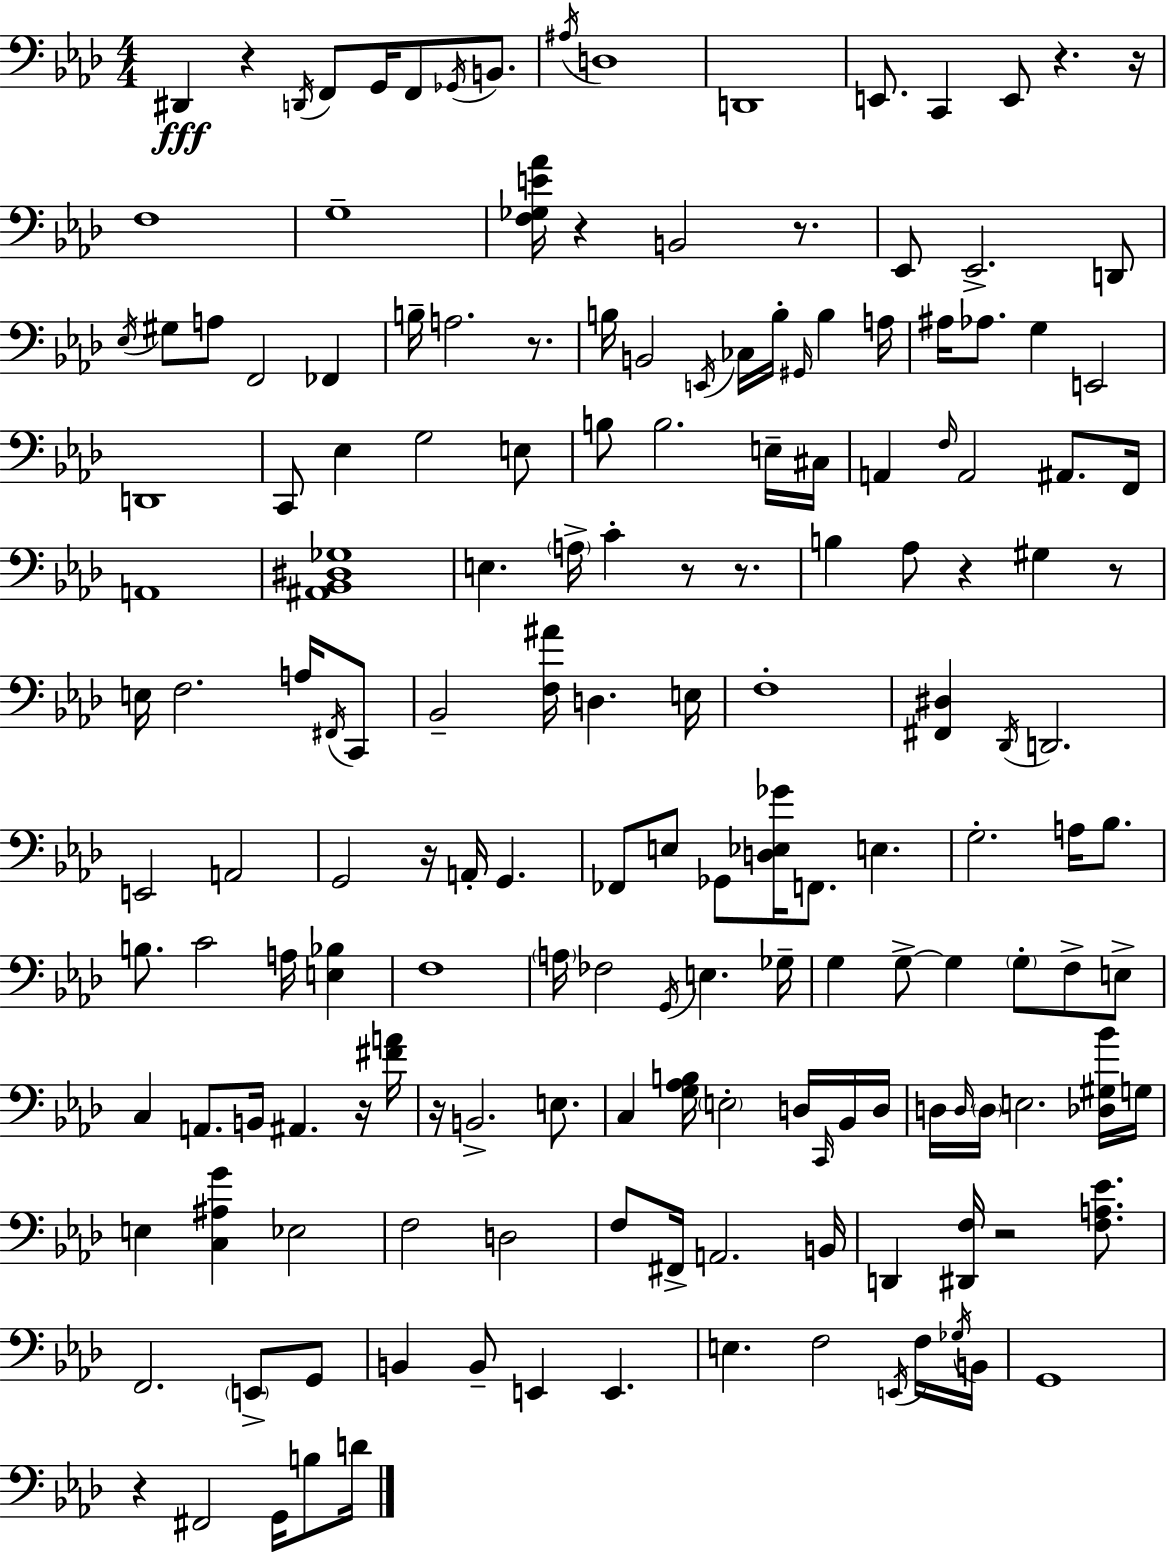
D#2/q R/q {D2/s} F2/e G2/s F2/e {Gb2/s} B2/e. {A#3/s} D3/w D2/w E2/e. C2/q E2/e R/q. R/s F3/w G3/w [F3,Gb3,E4,Ab4]/s R/q B2/h R/e. Eb2/e Eb2/h. D2/e {Eb3/s} G#3/e A3/e F2/h Fb2/q B3/s A3/h. R/e. B3/s B2/h {E2/s} Cb3/s B3/s {G#2/s} B3/q A3/s A#3/s Ab3/e. G3/q E2/h D2/w C2/e Eb3/q G3/h E3/e B3/e B3/h. E3/s C#3/s A2/q {F3/s} A2/h A#2/e. F2/s A2/w [A#2,Bb2,D#3,Gb3]/w E3/q. A3/s C4/q R/e R/e. B3/q Ab3/e R/q G#3/q R/e E3/s F3/h. A3/s {F#2/s} C2/e Bb2/h [F3,A#4]/s D3/q. E3/s F3/w [F#2,D#3]/q {Db2/s} D2/h. E2/h A2/h G2/h R/s A2/s G2/q. Fb2/e E3/e Gb2/e [D3,Eb3,Gb4]/s F2/e. E3/q. G3/h. A3/s Bb3/e. B3/e. C4/h A3/s [E3,Bb3]/q F3/w A3/s Fb3/h {G2/s} E3/q. Gb3/s G3/q G3/e G3/q G3/e F3/e E3/e C3/q A2/e. B2/s A#2/q. R/s [F#4,A4]/s R/s B2/h. E3/e. C3/q [G3,Ab3,B3]/s E3/h D3/s {C2/s} Bb2/s D3/s D3/s {D3/s} D3/s E3/h. [Db3,G#3,Bb4]/s G3/s E3/q [C3,A#3,G4]/q Eb3/h F3/h D3/h F3/e F#2/s A2/h. B2/s D2/q [D#2,F3]/s R/h [F3,A3,Eb4]/e. F2/h. E2/e G2/e B2/q B2/e E2/q E2/q. E3/q. F3/h {E2/s} F3/s {Gb3/s} B2/s G2/w R/q F#2/h G2/s B3/e D4/s